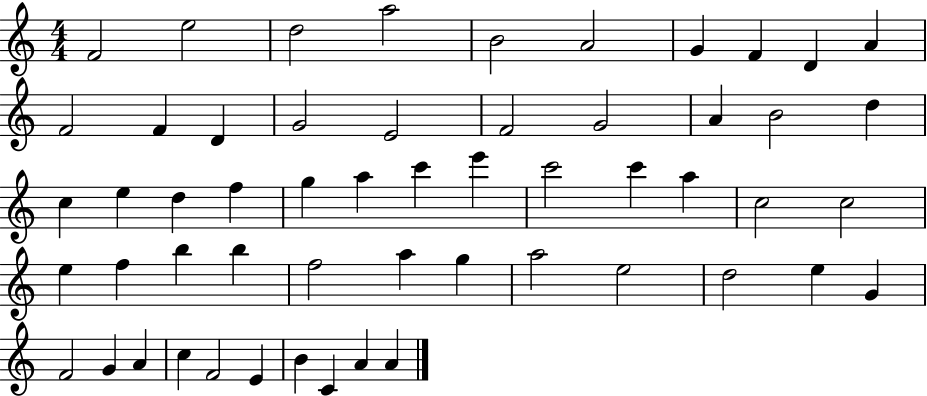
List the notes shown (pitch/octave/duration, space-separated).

F4/h E5/h D5/h A5/h B4/h A4/h G4/q F4/q D4/q A4/q F4/h F4/q D4/q G4/h E4/h F4/h G4/h A4/q B4/h D5/q C5/q E5/q D5/q F5/q G5/q A5/q C6/q E6/q C6/h C6/q A5/q C5/h C5/h E5/q F5/q B5/q B5/q F5/h A5/q G5/q A5/h E5/h D5/h E5/q G4/q F4/h G4/q A4/q C5/q F4/h E4/q B4/q C4/q A4/q A4/q